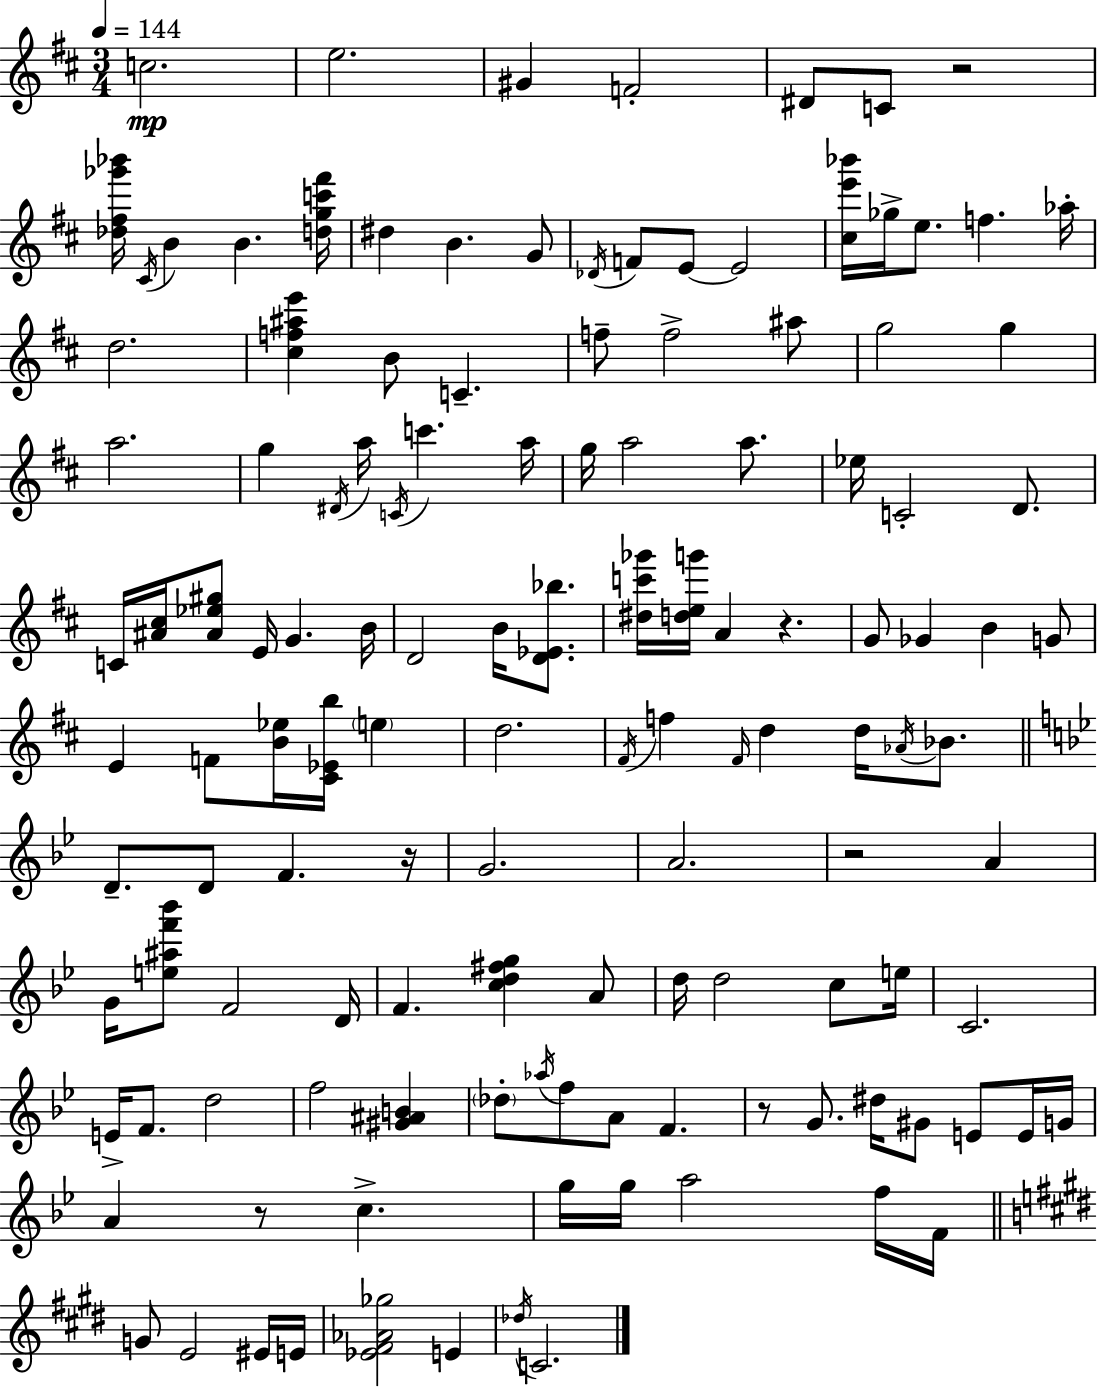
C5/h. E5/h. G#4/q F4/h D#4/e C4/e R/h [Db5,F#5,Gb6,Bb6]/s {C#4/s} B4/q B4/q. [D5,G5,C6,F#6]/s D#5/q B4/q. G4/e {Db4/s} F4/e E4/e E4/h [C#5,E6,Bb6]/s Gb5/s E5/e. F5/q. Ab5/s D5/h. [C#5,F5,A#5,E6]/q B4/e C4/q. F5/e F5/h A#5/e G5/h G5/q A5/h. G5/q {D#4/s} A5/s {C4/s} C6/q. A5/s G5/s A5/h A5/e. Eb5/s C4/h D4/e. C4/s [A#4,C#5]/s [A#4,Eb5,G#5]/e E4/s G4/q. B4/s D4/h B4/s [D4,Eb4,Bb5]/e. [D#5,C6,Gb6]/s [D5,E5,G6]/s A4/q R/q. G4/e Gb4/q B4/q G4/e E4/q F4/e [B4,Eb5]/s [C#4,Eb4,B5]/s E5/q D5/h. {F#4/s} F5/q {F#4/s} D5/q D5/s {Ab4/s} Bb4/e. D4/e. D4/e F4/q. R/s G4/h. A4/h. R/h A4/q G4/s [E5,A#5,F6,Bb6]/e F4/h D4/s F4/q. [C5,D5,F#5,G5]/q A4/e D5/s D5/h C5/e E5/s C4/h. E4/s F4/e. D5/h F5/h [G#4,A#4,B4]/q Db5/e {Ab5/s} F5/e A4/e F4/q. R/e G4/e. D#5/s G#4/e E4/e E4/s G4/s A4/q R/e C5/q. G5/s G5/s A5/h F5/s F4/s G4/e E4/h E#4/s E4/s [Eb4,F#4,Ab4,Gb5]/h E4/q {Db5/s} C4/h.